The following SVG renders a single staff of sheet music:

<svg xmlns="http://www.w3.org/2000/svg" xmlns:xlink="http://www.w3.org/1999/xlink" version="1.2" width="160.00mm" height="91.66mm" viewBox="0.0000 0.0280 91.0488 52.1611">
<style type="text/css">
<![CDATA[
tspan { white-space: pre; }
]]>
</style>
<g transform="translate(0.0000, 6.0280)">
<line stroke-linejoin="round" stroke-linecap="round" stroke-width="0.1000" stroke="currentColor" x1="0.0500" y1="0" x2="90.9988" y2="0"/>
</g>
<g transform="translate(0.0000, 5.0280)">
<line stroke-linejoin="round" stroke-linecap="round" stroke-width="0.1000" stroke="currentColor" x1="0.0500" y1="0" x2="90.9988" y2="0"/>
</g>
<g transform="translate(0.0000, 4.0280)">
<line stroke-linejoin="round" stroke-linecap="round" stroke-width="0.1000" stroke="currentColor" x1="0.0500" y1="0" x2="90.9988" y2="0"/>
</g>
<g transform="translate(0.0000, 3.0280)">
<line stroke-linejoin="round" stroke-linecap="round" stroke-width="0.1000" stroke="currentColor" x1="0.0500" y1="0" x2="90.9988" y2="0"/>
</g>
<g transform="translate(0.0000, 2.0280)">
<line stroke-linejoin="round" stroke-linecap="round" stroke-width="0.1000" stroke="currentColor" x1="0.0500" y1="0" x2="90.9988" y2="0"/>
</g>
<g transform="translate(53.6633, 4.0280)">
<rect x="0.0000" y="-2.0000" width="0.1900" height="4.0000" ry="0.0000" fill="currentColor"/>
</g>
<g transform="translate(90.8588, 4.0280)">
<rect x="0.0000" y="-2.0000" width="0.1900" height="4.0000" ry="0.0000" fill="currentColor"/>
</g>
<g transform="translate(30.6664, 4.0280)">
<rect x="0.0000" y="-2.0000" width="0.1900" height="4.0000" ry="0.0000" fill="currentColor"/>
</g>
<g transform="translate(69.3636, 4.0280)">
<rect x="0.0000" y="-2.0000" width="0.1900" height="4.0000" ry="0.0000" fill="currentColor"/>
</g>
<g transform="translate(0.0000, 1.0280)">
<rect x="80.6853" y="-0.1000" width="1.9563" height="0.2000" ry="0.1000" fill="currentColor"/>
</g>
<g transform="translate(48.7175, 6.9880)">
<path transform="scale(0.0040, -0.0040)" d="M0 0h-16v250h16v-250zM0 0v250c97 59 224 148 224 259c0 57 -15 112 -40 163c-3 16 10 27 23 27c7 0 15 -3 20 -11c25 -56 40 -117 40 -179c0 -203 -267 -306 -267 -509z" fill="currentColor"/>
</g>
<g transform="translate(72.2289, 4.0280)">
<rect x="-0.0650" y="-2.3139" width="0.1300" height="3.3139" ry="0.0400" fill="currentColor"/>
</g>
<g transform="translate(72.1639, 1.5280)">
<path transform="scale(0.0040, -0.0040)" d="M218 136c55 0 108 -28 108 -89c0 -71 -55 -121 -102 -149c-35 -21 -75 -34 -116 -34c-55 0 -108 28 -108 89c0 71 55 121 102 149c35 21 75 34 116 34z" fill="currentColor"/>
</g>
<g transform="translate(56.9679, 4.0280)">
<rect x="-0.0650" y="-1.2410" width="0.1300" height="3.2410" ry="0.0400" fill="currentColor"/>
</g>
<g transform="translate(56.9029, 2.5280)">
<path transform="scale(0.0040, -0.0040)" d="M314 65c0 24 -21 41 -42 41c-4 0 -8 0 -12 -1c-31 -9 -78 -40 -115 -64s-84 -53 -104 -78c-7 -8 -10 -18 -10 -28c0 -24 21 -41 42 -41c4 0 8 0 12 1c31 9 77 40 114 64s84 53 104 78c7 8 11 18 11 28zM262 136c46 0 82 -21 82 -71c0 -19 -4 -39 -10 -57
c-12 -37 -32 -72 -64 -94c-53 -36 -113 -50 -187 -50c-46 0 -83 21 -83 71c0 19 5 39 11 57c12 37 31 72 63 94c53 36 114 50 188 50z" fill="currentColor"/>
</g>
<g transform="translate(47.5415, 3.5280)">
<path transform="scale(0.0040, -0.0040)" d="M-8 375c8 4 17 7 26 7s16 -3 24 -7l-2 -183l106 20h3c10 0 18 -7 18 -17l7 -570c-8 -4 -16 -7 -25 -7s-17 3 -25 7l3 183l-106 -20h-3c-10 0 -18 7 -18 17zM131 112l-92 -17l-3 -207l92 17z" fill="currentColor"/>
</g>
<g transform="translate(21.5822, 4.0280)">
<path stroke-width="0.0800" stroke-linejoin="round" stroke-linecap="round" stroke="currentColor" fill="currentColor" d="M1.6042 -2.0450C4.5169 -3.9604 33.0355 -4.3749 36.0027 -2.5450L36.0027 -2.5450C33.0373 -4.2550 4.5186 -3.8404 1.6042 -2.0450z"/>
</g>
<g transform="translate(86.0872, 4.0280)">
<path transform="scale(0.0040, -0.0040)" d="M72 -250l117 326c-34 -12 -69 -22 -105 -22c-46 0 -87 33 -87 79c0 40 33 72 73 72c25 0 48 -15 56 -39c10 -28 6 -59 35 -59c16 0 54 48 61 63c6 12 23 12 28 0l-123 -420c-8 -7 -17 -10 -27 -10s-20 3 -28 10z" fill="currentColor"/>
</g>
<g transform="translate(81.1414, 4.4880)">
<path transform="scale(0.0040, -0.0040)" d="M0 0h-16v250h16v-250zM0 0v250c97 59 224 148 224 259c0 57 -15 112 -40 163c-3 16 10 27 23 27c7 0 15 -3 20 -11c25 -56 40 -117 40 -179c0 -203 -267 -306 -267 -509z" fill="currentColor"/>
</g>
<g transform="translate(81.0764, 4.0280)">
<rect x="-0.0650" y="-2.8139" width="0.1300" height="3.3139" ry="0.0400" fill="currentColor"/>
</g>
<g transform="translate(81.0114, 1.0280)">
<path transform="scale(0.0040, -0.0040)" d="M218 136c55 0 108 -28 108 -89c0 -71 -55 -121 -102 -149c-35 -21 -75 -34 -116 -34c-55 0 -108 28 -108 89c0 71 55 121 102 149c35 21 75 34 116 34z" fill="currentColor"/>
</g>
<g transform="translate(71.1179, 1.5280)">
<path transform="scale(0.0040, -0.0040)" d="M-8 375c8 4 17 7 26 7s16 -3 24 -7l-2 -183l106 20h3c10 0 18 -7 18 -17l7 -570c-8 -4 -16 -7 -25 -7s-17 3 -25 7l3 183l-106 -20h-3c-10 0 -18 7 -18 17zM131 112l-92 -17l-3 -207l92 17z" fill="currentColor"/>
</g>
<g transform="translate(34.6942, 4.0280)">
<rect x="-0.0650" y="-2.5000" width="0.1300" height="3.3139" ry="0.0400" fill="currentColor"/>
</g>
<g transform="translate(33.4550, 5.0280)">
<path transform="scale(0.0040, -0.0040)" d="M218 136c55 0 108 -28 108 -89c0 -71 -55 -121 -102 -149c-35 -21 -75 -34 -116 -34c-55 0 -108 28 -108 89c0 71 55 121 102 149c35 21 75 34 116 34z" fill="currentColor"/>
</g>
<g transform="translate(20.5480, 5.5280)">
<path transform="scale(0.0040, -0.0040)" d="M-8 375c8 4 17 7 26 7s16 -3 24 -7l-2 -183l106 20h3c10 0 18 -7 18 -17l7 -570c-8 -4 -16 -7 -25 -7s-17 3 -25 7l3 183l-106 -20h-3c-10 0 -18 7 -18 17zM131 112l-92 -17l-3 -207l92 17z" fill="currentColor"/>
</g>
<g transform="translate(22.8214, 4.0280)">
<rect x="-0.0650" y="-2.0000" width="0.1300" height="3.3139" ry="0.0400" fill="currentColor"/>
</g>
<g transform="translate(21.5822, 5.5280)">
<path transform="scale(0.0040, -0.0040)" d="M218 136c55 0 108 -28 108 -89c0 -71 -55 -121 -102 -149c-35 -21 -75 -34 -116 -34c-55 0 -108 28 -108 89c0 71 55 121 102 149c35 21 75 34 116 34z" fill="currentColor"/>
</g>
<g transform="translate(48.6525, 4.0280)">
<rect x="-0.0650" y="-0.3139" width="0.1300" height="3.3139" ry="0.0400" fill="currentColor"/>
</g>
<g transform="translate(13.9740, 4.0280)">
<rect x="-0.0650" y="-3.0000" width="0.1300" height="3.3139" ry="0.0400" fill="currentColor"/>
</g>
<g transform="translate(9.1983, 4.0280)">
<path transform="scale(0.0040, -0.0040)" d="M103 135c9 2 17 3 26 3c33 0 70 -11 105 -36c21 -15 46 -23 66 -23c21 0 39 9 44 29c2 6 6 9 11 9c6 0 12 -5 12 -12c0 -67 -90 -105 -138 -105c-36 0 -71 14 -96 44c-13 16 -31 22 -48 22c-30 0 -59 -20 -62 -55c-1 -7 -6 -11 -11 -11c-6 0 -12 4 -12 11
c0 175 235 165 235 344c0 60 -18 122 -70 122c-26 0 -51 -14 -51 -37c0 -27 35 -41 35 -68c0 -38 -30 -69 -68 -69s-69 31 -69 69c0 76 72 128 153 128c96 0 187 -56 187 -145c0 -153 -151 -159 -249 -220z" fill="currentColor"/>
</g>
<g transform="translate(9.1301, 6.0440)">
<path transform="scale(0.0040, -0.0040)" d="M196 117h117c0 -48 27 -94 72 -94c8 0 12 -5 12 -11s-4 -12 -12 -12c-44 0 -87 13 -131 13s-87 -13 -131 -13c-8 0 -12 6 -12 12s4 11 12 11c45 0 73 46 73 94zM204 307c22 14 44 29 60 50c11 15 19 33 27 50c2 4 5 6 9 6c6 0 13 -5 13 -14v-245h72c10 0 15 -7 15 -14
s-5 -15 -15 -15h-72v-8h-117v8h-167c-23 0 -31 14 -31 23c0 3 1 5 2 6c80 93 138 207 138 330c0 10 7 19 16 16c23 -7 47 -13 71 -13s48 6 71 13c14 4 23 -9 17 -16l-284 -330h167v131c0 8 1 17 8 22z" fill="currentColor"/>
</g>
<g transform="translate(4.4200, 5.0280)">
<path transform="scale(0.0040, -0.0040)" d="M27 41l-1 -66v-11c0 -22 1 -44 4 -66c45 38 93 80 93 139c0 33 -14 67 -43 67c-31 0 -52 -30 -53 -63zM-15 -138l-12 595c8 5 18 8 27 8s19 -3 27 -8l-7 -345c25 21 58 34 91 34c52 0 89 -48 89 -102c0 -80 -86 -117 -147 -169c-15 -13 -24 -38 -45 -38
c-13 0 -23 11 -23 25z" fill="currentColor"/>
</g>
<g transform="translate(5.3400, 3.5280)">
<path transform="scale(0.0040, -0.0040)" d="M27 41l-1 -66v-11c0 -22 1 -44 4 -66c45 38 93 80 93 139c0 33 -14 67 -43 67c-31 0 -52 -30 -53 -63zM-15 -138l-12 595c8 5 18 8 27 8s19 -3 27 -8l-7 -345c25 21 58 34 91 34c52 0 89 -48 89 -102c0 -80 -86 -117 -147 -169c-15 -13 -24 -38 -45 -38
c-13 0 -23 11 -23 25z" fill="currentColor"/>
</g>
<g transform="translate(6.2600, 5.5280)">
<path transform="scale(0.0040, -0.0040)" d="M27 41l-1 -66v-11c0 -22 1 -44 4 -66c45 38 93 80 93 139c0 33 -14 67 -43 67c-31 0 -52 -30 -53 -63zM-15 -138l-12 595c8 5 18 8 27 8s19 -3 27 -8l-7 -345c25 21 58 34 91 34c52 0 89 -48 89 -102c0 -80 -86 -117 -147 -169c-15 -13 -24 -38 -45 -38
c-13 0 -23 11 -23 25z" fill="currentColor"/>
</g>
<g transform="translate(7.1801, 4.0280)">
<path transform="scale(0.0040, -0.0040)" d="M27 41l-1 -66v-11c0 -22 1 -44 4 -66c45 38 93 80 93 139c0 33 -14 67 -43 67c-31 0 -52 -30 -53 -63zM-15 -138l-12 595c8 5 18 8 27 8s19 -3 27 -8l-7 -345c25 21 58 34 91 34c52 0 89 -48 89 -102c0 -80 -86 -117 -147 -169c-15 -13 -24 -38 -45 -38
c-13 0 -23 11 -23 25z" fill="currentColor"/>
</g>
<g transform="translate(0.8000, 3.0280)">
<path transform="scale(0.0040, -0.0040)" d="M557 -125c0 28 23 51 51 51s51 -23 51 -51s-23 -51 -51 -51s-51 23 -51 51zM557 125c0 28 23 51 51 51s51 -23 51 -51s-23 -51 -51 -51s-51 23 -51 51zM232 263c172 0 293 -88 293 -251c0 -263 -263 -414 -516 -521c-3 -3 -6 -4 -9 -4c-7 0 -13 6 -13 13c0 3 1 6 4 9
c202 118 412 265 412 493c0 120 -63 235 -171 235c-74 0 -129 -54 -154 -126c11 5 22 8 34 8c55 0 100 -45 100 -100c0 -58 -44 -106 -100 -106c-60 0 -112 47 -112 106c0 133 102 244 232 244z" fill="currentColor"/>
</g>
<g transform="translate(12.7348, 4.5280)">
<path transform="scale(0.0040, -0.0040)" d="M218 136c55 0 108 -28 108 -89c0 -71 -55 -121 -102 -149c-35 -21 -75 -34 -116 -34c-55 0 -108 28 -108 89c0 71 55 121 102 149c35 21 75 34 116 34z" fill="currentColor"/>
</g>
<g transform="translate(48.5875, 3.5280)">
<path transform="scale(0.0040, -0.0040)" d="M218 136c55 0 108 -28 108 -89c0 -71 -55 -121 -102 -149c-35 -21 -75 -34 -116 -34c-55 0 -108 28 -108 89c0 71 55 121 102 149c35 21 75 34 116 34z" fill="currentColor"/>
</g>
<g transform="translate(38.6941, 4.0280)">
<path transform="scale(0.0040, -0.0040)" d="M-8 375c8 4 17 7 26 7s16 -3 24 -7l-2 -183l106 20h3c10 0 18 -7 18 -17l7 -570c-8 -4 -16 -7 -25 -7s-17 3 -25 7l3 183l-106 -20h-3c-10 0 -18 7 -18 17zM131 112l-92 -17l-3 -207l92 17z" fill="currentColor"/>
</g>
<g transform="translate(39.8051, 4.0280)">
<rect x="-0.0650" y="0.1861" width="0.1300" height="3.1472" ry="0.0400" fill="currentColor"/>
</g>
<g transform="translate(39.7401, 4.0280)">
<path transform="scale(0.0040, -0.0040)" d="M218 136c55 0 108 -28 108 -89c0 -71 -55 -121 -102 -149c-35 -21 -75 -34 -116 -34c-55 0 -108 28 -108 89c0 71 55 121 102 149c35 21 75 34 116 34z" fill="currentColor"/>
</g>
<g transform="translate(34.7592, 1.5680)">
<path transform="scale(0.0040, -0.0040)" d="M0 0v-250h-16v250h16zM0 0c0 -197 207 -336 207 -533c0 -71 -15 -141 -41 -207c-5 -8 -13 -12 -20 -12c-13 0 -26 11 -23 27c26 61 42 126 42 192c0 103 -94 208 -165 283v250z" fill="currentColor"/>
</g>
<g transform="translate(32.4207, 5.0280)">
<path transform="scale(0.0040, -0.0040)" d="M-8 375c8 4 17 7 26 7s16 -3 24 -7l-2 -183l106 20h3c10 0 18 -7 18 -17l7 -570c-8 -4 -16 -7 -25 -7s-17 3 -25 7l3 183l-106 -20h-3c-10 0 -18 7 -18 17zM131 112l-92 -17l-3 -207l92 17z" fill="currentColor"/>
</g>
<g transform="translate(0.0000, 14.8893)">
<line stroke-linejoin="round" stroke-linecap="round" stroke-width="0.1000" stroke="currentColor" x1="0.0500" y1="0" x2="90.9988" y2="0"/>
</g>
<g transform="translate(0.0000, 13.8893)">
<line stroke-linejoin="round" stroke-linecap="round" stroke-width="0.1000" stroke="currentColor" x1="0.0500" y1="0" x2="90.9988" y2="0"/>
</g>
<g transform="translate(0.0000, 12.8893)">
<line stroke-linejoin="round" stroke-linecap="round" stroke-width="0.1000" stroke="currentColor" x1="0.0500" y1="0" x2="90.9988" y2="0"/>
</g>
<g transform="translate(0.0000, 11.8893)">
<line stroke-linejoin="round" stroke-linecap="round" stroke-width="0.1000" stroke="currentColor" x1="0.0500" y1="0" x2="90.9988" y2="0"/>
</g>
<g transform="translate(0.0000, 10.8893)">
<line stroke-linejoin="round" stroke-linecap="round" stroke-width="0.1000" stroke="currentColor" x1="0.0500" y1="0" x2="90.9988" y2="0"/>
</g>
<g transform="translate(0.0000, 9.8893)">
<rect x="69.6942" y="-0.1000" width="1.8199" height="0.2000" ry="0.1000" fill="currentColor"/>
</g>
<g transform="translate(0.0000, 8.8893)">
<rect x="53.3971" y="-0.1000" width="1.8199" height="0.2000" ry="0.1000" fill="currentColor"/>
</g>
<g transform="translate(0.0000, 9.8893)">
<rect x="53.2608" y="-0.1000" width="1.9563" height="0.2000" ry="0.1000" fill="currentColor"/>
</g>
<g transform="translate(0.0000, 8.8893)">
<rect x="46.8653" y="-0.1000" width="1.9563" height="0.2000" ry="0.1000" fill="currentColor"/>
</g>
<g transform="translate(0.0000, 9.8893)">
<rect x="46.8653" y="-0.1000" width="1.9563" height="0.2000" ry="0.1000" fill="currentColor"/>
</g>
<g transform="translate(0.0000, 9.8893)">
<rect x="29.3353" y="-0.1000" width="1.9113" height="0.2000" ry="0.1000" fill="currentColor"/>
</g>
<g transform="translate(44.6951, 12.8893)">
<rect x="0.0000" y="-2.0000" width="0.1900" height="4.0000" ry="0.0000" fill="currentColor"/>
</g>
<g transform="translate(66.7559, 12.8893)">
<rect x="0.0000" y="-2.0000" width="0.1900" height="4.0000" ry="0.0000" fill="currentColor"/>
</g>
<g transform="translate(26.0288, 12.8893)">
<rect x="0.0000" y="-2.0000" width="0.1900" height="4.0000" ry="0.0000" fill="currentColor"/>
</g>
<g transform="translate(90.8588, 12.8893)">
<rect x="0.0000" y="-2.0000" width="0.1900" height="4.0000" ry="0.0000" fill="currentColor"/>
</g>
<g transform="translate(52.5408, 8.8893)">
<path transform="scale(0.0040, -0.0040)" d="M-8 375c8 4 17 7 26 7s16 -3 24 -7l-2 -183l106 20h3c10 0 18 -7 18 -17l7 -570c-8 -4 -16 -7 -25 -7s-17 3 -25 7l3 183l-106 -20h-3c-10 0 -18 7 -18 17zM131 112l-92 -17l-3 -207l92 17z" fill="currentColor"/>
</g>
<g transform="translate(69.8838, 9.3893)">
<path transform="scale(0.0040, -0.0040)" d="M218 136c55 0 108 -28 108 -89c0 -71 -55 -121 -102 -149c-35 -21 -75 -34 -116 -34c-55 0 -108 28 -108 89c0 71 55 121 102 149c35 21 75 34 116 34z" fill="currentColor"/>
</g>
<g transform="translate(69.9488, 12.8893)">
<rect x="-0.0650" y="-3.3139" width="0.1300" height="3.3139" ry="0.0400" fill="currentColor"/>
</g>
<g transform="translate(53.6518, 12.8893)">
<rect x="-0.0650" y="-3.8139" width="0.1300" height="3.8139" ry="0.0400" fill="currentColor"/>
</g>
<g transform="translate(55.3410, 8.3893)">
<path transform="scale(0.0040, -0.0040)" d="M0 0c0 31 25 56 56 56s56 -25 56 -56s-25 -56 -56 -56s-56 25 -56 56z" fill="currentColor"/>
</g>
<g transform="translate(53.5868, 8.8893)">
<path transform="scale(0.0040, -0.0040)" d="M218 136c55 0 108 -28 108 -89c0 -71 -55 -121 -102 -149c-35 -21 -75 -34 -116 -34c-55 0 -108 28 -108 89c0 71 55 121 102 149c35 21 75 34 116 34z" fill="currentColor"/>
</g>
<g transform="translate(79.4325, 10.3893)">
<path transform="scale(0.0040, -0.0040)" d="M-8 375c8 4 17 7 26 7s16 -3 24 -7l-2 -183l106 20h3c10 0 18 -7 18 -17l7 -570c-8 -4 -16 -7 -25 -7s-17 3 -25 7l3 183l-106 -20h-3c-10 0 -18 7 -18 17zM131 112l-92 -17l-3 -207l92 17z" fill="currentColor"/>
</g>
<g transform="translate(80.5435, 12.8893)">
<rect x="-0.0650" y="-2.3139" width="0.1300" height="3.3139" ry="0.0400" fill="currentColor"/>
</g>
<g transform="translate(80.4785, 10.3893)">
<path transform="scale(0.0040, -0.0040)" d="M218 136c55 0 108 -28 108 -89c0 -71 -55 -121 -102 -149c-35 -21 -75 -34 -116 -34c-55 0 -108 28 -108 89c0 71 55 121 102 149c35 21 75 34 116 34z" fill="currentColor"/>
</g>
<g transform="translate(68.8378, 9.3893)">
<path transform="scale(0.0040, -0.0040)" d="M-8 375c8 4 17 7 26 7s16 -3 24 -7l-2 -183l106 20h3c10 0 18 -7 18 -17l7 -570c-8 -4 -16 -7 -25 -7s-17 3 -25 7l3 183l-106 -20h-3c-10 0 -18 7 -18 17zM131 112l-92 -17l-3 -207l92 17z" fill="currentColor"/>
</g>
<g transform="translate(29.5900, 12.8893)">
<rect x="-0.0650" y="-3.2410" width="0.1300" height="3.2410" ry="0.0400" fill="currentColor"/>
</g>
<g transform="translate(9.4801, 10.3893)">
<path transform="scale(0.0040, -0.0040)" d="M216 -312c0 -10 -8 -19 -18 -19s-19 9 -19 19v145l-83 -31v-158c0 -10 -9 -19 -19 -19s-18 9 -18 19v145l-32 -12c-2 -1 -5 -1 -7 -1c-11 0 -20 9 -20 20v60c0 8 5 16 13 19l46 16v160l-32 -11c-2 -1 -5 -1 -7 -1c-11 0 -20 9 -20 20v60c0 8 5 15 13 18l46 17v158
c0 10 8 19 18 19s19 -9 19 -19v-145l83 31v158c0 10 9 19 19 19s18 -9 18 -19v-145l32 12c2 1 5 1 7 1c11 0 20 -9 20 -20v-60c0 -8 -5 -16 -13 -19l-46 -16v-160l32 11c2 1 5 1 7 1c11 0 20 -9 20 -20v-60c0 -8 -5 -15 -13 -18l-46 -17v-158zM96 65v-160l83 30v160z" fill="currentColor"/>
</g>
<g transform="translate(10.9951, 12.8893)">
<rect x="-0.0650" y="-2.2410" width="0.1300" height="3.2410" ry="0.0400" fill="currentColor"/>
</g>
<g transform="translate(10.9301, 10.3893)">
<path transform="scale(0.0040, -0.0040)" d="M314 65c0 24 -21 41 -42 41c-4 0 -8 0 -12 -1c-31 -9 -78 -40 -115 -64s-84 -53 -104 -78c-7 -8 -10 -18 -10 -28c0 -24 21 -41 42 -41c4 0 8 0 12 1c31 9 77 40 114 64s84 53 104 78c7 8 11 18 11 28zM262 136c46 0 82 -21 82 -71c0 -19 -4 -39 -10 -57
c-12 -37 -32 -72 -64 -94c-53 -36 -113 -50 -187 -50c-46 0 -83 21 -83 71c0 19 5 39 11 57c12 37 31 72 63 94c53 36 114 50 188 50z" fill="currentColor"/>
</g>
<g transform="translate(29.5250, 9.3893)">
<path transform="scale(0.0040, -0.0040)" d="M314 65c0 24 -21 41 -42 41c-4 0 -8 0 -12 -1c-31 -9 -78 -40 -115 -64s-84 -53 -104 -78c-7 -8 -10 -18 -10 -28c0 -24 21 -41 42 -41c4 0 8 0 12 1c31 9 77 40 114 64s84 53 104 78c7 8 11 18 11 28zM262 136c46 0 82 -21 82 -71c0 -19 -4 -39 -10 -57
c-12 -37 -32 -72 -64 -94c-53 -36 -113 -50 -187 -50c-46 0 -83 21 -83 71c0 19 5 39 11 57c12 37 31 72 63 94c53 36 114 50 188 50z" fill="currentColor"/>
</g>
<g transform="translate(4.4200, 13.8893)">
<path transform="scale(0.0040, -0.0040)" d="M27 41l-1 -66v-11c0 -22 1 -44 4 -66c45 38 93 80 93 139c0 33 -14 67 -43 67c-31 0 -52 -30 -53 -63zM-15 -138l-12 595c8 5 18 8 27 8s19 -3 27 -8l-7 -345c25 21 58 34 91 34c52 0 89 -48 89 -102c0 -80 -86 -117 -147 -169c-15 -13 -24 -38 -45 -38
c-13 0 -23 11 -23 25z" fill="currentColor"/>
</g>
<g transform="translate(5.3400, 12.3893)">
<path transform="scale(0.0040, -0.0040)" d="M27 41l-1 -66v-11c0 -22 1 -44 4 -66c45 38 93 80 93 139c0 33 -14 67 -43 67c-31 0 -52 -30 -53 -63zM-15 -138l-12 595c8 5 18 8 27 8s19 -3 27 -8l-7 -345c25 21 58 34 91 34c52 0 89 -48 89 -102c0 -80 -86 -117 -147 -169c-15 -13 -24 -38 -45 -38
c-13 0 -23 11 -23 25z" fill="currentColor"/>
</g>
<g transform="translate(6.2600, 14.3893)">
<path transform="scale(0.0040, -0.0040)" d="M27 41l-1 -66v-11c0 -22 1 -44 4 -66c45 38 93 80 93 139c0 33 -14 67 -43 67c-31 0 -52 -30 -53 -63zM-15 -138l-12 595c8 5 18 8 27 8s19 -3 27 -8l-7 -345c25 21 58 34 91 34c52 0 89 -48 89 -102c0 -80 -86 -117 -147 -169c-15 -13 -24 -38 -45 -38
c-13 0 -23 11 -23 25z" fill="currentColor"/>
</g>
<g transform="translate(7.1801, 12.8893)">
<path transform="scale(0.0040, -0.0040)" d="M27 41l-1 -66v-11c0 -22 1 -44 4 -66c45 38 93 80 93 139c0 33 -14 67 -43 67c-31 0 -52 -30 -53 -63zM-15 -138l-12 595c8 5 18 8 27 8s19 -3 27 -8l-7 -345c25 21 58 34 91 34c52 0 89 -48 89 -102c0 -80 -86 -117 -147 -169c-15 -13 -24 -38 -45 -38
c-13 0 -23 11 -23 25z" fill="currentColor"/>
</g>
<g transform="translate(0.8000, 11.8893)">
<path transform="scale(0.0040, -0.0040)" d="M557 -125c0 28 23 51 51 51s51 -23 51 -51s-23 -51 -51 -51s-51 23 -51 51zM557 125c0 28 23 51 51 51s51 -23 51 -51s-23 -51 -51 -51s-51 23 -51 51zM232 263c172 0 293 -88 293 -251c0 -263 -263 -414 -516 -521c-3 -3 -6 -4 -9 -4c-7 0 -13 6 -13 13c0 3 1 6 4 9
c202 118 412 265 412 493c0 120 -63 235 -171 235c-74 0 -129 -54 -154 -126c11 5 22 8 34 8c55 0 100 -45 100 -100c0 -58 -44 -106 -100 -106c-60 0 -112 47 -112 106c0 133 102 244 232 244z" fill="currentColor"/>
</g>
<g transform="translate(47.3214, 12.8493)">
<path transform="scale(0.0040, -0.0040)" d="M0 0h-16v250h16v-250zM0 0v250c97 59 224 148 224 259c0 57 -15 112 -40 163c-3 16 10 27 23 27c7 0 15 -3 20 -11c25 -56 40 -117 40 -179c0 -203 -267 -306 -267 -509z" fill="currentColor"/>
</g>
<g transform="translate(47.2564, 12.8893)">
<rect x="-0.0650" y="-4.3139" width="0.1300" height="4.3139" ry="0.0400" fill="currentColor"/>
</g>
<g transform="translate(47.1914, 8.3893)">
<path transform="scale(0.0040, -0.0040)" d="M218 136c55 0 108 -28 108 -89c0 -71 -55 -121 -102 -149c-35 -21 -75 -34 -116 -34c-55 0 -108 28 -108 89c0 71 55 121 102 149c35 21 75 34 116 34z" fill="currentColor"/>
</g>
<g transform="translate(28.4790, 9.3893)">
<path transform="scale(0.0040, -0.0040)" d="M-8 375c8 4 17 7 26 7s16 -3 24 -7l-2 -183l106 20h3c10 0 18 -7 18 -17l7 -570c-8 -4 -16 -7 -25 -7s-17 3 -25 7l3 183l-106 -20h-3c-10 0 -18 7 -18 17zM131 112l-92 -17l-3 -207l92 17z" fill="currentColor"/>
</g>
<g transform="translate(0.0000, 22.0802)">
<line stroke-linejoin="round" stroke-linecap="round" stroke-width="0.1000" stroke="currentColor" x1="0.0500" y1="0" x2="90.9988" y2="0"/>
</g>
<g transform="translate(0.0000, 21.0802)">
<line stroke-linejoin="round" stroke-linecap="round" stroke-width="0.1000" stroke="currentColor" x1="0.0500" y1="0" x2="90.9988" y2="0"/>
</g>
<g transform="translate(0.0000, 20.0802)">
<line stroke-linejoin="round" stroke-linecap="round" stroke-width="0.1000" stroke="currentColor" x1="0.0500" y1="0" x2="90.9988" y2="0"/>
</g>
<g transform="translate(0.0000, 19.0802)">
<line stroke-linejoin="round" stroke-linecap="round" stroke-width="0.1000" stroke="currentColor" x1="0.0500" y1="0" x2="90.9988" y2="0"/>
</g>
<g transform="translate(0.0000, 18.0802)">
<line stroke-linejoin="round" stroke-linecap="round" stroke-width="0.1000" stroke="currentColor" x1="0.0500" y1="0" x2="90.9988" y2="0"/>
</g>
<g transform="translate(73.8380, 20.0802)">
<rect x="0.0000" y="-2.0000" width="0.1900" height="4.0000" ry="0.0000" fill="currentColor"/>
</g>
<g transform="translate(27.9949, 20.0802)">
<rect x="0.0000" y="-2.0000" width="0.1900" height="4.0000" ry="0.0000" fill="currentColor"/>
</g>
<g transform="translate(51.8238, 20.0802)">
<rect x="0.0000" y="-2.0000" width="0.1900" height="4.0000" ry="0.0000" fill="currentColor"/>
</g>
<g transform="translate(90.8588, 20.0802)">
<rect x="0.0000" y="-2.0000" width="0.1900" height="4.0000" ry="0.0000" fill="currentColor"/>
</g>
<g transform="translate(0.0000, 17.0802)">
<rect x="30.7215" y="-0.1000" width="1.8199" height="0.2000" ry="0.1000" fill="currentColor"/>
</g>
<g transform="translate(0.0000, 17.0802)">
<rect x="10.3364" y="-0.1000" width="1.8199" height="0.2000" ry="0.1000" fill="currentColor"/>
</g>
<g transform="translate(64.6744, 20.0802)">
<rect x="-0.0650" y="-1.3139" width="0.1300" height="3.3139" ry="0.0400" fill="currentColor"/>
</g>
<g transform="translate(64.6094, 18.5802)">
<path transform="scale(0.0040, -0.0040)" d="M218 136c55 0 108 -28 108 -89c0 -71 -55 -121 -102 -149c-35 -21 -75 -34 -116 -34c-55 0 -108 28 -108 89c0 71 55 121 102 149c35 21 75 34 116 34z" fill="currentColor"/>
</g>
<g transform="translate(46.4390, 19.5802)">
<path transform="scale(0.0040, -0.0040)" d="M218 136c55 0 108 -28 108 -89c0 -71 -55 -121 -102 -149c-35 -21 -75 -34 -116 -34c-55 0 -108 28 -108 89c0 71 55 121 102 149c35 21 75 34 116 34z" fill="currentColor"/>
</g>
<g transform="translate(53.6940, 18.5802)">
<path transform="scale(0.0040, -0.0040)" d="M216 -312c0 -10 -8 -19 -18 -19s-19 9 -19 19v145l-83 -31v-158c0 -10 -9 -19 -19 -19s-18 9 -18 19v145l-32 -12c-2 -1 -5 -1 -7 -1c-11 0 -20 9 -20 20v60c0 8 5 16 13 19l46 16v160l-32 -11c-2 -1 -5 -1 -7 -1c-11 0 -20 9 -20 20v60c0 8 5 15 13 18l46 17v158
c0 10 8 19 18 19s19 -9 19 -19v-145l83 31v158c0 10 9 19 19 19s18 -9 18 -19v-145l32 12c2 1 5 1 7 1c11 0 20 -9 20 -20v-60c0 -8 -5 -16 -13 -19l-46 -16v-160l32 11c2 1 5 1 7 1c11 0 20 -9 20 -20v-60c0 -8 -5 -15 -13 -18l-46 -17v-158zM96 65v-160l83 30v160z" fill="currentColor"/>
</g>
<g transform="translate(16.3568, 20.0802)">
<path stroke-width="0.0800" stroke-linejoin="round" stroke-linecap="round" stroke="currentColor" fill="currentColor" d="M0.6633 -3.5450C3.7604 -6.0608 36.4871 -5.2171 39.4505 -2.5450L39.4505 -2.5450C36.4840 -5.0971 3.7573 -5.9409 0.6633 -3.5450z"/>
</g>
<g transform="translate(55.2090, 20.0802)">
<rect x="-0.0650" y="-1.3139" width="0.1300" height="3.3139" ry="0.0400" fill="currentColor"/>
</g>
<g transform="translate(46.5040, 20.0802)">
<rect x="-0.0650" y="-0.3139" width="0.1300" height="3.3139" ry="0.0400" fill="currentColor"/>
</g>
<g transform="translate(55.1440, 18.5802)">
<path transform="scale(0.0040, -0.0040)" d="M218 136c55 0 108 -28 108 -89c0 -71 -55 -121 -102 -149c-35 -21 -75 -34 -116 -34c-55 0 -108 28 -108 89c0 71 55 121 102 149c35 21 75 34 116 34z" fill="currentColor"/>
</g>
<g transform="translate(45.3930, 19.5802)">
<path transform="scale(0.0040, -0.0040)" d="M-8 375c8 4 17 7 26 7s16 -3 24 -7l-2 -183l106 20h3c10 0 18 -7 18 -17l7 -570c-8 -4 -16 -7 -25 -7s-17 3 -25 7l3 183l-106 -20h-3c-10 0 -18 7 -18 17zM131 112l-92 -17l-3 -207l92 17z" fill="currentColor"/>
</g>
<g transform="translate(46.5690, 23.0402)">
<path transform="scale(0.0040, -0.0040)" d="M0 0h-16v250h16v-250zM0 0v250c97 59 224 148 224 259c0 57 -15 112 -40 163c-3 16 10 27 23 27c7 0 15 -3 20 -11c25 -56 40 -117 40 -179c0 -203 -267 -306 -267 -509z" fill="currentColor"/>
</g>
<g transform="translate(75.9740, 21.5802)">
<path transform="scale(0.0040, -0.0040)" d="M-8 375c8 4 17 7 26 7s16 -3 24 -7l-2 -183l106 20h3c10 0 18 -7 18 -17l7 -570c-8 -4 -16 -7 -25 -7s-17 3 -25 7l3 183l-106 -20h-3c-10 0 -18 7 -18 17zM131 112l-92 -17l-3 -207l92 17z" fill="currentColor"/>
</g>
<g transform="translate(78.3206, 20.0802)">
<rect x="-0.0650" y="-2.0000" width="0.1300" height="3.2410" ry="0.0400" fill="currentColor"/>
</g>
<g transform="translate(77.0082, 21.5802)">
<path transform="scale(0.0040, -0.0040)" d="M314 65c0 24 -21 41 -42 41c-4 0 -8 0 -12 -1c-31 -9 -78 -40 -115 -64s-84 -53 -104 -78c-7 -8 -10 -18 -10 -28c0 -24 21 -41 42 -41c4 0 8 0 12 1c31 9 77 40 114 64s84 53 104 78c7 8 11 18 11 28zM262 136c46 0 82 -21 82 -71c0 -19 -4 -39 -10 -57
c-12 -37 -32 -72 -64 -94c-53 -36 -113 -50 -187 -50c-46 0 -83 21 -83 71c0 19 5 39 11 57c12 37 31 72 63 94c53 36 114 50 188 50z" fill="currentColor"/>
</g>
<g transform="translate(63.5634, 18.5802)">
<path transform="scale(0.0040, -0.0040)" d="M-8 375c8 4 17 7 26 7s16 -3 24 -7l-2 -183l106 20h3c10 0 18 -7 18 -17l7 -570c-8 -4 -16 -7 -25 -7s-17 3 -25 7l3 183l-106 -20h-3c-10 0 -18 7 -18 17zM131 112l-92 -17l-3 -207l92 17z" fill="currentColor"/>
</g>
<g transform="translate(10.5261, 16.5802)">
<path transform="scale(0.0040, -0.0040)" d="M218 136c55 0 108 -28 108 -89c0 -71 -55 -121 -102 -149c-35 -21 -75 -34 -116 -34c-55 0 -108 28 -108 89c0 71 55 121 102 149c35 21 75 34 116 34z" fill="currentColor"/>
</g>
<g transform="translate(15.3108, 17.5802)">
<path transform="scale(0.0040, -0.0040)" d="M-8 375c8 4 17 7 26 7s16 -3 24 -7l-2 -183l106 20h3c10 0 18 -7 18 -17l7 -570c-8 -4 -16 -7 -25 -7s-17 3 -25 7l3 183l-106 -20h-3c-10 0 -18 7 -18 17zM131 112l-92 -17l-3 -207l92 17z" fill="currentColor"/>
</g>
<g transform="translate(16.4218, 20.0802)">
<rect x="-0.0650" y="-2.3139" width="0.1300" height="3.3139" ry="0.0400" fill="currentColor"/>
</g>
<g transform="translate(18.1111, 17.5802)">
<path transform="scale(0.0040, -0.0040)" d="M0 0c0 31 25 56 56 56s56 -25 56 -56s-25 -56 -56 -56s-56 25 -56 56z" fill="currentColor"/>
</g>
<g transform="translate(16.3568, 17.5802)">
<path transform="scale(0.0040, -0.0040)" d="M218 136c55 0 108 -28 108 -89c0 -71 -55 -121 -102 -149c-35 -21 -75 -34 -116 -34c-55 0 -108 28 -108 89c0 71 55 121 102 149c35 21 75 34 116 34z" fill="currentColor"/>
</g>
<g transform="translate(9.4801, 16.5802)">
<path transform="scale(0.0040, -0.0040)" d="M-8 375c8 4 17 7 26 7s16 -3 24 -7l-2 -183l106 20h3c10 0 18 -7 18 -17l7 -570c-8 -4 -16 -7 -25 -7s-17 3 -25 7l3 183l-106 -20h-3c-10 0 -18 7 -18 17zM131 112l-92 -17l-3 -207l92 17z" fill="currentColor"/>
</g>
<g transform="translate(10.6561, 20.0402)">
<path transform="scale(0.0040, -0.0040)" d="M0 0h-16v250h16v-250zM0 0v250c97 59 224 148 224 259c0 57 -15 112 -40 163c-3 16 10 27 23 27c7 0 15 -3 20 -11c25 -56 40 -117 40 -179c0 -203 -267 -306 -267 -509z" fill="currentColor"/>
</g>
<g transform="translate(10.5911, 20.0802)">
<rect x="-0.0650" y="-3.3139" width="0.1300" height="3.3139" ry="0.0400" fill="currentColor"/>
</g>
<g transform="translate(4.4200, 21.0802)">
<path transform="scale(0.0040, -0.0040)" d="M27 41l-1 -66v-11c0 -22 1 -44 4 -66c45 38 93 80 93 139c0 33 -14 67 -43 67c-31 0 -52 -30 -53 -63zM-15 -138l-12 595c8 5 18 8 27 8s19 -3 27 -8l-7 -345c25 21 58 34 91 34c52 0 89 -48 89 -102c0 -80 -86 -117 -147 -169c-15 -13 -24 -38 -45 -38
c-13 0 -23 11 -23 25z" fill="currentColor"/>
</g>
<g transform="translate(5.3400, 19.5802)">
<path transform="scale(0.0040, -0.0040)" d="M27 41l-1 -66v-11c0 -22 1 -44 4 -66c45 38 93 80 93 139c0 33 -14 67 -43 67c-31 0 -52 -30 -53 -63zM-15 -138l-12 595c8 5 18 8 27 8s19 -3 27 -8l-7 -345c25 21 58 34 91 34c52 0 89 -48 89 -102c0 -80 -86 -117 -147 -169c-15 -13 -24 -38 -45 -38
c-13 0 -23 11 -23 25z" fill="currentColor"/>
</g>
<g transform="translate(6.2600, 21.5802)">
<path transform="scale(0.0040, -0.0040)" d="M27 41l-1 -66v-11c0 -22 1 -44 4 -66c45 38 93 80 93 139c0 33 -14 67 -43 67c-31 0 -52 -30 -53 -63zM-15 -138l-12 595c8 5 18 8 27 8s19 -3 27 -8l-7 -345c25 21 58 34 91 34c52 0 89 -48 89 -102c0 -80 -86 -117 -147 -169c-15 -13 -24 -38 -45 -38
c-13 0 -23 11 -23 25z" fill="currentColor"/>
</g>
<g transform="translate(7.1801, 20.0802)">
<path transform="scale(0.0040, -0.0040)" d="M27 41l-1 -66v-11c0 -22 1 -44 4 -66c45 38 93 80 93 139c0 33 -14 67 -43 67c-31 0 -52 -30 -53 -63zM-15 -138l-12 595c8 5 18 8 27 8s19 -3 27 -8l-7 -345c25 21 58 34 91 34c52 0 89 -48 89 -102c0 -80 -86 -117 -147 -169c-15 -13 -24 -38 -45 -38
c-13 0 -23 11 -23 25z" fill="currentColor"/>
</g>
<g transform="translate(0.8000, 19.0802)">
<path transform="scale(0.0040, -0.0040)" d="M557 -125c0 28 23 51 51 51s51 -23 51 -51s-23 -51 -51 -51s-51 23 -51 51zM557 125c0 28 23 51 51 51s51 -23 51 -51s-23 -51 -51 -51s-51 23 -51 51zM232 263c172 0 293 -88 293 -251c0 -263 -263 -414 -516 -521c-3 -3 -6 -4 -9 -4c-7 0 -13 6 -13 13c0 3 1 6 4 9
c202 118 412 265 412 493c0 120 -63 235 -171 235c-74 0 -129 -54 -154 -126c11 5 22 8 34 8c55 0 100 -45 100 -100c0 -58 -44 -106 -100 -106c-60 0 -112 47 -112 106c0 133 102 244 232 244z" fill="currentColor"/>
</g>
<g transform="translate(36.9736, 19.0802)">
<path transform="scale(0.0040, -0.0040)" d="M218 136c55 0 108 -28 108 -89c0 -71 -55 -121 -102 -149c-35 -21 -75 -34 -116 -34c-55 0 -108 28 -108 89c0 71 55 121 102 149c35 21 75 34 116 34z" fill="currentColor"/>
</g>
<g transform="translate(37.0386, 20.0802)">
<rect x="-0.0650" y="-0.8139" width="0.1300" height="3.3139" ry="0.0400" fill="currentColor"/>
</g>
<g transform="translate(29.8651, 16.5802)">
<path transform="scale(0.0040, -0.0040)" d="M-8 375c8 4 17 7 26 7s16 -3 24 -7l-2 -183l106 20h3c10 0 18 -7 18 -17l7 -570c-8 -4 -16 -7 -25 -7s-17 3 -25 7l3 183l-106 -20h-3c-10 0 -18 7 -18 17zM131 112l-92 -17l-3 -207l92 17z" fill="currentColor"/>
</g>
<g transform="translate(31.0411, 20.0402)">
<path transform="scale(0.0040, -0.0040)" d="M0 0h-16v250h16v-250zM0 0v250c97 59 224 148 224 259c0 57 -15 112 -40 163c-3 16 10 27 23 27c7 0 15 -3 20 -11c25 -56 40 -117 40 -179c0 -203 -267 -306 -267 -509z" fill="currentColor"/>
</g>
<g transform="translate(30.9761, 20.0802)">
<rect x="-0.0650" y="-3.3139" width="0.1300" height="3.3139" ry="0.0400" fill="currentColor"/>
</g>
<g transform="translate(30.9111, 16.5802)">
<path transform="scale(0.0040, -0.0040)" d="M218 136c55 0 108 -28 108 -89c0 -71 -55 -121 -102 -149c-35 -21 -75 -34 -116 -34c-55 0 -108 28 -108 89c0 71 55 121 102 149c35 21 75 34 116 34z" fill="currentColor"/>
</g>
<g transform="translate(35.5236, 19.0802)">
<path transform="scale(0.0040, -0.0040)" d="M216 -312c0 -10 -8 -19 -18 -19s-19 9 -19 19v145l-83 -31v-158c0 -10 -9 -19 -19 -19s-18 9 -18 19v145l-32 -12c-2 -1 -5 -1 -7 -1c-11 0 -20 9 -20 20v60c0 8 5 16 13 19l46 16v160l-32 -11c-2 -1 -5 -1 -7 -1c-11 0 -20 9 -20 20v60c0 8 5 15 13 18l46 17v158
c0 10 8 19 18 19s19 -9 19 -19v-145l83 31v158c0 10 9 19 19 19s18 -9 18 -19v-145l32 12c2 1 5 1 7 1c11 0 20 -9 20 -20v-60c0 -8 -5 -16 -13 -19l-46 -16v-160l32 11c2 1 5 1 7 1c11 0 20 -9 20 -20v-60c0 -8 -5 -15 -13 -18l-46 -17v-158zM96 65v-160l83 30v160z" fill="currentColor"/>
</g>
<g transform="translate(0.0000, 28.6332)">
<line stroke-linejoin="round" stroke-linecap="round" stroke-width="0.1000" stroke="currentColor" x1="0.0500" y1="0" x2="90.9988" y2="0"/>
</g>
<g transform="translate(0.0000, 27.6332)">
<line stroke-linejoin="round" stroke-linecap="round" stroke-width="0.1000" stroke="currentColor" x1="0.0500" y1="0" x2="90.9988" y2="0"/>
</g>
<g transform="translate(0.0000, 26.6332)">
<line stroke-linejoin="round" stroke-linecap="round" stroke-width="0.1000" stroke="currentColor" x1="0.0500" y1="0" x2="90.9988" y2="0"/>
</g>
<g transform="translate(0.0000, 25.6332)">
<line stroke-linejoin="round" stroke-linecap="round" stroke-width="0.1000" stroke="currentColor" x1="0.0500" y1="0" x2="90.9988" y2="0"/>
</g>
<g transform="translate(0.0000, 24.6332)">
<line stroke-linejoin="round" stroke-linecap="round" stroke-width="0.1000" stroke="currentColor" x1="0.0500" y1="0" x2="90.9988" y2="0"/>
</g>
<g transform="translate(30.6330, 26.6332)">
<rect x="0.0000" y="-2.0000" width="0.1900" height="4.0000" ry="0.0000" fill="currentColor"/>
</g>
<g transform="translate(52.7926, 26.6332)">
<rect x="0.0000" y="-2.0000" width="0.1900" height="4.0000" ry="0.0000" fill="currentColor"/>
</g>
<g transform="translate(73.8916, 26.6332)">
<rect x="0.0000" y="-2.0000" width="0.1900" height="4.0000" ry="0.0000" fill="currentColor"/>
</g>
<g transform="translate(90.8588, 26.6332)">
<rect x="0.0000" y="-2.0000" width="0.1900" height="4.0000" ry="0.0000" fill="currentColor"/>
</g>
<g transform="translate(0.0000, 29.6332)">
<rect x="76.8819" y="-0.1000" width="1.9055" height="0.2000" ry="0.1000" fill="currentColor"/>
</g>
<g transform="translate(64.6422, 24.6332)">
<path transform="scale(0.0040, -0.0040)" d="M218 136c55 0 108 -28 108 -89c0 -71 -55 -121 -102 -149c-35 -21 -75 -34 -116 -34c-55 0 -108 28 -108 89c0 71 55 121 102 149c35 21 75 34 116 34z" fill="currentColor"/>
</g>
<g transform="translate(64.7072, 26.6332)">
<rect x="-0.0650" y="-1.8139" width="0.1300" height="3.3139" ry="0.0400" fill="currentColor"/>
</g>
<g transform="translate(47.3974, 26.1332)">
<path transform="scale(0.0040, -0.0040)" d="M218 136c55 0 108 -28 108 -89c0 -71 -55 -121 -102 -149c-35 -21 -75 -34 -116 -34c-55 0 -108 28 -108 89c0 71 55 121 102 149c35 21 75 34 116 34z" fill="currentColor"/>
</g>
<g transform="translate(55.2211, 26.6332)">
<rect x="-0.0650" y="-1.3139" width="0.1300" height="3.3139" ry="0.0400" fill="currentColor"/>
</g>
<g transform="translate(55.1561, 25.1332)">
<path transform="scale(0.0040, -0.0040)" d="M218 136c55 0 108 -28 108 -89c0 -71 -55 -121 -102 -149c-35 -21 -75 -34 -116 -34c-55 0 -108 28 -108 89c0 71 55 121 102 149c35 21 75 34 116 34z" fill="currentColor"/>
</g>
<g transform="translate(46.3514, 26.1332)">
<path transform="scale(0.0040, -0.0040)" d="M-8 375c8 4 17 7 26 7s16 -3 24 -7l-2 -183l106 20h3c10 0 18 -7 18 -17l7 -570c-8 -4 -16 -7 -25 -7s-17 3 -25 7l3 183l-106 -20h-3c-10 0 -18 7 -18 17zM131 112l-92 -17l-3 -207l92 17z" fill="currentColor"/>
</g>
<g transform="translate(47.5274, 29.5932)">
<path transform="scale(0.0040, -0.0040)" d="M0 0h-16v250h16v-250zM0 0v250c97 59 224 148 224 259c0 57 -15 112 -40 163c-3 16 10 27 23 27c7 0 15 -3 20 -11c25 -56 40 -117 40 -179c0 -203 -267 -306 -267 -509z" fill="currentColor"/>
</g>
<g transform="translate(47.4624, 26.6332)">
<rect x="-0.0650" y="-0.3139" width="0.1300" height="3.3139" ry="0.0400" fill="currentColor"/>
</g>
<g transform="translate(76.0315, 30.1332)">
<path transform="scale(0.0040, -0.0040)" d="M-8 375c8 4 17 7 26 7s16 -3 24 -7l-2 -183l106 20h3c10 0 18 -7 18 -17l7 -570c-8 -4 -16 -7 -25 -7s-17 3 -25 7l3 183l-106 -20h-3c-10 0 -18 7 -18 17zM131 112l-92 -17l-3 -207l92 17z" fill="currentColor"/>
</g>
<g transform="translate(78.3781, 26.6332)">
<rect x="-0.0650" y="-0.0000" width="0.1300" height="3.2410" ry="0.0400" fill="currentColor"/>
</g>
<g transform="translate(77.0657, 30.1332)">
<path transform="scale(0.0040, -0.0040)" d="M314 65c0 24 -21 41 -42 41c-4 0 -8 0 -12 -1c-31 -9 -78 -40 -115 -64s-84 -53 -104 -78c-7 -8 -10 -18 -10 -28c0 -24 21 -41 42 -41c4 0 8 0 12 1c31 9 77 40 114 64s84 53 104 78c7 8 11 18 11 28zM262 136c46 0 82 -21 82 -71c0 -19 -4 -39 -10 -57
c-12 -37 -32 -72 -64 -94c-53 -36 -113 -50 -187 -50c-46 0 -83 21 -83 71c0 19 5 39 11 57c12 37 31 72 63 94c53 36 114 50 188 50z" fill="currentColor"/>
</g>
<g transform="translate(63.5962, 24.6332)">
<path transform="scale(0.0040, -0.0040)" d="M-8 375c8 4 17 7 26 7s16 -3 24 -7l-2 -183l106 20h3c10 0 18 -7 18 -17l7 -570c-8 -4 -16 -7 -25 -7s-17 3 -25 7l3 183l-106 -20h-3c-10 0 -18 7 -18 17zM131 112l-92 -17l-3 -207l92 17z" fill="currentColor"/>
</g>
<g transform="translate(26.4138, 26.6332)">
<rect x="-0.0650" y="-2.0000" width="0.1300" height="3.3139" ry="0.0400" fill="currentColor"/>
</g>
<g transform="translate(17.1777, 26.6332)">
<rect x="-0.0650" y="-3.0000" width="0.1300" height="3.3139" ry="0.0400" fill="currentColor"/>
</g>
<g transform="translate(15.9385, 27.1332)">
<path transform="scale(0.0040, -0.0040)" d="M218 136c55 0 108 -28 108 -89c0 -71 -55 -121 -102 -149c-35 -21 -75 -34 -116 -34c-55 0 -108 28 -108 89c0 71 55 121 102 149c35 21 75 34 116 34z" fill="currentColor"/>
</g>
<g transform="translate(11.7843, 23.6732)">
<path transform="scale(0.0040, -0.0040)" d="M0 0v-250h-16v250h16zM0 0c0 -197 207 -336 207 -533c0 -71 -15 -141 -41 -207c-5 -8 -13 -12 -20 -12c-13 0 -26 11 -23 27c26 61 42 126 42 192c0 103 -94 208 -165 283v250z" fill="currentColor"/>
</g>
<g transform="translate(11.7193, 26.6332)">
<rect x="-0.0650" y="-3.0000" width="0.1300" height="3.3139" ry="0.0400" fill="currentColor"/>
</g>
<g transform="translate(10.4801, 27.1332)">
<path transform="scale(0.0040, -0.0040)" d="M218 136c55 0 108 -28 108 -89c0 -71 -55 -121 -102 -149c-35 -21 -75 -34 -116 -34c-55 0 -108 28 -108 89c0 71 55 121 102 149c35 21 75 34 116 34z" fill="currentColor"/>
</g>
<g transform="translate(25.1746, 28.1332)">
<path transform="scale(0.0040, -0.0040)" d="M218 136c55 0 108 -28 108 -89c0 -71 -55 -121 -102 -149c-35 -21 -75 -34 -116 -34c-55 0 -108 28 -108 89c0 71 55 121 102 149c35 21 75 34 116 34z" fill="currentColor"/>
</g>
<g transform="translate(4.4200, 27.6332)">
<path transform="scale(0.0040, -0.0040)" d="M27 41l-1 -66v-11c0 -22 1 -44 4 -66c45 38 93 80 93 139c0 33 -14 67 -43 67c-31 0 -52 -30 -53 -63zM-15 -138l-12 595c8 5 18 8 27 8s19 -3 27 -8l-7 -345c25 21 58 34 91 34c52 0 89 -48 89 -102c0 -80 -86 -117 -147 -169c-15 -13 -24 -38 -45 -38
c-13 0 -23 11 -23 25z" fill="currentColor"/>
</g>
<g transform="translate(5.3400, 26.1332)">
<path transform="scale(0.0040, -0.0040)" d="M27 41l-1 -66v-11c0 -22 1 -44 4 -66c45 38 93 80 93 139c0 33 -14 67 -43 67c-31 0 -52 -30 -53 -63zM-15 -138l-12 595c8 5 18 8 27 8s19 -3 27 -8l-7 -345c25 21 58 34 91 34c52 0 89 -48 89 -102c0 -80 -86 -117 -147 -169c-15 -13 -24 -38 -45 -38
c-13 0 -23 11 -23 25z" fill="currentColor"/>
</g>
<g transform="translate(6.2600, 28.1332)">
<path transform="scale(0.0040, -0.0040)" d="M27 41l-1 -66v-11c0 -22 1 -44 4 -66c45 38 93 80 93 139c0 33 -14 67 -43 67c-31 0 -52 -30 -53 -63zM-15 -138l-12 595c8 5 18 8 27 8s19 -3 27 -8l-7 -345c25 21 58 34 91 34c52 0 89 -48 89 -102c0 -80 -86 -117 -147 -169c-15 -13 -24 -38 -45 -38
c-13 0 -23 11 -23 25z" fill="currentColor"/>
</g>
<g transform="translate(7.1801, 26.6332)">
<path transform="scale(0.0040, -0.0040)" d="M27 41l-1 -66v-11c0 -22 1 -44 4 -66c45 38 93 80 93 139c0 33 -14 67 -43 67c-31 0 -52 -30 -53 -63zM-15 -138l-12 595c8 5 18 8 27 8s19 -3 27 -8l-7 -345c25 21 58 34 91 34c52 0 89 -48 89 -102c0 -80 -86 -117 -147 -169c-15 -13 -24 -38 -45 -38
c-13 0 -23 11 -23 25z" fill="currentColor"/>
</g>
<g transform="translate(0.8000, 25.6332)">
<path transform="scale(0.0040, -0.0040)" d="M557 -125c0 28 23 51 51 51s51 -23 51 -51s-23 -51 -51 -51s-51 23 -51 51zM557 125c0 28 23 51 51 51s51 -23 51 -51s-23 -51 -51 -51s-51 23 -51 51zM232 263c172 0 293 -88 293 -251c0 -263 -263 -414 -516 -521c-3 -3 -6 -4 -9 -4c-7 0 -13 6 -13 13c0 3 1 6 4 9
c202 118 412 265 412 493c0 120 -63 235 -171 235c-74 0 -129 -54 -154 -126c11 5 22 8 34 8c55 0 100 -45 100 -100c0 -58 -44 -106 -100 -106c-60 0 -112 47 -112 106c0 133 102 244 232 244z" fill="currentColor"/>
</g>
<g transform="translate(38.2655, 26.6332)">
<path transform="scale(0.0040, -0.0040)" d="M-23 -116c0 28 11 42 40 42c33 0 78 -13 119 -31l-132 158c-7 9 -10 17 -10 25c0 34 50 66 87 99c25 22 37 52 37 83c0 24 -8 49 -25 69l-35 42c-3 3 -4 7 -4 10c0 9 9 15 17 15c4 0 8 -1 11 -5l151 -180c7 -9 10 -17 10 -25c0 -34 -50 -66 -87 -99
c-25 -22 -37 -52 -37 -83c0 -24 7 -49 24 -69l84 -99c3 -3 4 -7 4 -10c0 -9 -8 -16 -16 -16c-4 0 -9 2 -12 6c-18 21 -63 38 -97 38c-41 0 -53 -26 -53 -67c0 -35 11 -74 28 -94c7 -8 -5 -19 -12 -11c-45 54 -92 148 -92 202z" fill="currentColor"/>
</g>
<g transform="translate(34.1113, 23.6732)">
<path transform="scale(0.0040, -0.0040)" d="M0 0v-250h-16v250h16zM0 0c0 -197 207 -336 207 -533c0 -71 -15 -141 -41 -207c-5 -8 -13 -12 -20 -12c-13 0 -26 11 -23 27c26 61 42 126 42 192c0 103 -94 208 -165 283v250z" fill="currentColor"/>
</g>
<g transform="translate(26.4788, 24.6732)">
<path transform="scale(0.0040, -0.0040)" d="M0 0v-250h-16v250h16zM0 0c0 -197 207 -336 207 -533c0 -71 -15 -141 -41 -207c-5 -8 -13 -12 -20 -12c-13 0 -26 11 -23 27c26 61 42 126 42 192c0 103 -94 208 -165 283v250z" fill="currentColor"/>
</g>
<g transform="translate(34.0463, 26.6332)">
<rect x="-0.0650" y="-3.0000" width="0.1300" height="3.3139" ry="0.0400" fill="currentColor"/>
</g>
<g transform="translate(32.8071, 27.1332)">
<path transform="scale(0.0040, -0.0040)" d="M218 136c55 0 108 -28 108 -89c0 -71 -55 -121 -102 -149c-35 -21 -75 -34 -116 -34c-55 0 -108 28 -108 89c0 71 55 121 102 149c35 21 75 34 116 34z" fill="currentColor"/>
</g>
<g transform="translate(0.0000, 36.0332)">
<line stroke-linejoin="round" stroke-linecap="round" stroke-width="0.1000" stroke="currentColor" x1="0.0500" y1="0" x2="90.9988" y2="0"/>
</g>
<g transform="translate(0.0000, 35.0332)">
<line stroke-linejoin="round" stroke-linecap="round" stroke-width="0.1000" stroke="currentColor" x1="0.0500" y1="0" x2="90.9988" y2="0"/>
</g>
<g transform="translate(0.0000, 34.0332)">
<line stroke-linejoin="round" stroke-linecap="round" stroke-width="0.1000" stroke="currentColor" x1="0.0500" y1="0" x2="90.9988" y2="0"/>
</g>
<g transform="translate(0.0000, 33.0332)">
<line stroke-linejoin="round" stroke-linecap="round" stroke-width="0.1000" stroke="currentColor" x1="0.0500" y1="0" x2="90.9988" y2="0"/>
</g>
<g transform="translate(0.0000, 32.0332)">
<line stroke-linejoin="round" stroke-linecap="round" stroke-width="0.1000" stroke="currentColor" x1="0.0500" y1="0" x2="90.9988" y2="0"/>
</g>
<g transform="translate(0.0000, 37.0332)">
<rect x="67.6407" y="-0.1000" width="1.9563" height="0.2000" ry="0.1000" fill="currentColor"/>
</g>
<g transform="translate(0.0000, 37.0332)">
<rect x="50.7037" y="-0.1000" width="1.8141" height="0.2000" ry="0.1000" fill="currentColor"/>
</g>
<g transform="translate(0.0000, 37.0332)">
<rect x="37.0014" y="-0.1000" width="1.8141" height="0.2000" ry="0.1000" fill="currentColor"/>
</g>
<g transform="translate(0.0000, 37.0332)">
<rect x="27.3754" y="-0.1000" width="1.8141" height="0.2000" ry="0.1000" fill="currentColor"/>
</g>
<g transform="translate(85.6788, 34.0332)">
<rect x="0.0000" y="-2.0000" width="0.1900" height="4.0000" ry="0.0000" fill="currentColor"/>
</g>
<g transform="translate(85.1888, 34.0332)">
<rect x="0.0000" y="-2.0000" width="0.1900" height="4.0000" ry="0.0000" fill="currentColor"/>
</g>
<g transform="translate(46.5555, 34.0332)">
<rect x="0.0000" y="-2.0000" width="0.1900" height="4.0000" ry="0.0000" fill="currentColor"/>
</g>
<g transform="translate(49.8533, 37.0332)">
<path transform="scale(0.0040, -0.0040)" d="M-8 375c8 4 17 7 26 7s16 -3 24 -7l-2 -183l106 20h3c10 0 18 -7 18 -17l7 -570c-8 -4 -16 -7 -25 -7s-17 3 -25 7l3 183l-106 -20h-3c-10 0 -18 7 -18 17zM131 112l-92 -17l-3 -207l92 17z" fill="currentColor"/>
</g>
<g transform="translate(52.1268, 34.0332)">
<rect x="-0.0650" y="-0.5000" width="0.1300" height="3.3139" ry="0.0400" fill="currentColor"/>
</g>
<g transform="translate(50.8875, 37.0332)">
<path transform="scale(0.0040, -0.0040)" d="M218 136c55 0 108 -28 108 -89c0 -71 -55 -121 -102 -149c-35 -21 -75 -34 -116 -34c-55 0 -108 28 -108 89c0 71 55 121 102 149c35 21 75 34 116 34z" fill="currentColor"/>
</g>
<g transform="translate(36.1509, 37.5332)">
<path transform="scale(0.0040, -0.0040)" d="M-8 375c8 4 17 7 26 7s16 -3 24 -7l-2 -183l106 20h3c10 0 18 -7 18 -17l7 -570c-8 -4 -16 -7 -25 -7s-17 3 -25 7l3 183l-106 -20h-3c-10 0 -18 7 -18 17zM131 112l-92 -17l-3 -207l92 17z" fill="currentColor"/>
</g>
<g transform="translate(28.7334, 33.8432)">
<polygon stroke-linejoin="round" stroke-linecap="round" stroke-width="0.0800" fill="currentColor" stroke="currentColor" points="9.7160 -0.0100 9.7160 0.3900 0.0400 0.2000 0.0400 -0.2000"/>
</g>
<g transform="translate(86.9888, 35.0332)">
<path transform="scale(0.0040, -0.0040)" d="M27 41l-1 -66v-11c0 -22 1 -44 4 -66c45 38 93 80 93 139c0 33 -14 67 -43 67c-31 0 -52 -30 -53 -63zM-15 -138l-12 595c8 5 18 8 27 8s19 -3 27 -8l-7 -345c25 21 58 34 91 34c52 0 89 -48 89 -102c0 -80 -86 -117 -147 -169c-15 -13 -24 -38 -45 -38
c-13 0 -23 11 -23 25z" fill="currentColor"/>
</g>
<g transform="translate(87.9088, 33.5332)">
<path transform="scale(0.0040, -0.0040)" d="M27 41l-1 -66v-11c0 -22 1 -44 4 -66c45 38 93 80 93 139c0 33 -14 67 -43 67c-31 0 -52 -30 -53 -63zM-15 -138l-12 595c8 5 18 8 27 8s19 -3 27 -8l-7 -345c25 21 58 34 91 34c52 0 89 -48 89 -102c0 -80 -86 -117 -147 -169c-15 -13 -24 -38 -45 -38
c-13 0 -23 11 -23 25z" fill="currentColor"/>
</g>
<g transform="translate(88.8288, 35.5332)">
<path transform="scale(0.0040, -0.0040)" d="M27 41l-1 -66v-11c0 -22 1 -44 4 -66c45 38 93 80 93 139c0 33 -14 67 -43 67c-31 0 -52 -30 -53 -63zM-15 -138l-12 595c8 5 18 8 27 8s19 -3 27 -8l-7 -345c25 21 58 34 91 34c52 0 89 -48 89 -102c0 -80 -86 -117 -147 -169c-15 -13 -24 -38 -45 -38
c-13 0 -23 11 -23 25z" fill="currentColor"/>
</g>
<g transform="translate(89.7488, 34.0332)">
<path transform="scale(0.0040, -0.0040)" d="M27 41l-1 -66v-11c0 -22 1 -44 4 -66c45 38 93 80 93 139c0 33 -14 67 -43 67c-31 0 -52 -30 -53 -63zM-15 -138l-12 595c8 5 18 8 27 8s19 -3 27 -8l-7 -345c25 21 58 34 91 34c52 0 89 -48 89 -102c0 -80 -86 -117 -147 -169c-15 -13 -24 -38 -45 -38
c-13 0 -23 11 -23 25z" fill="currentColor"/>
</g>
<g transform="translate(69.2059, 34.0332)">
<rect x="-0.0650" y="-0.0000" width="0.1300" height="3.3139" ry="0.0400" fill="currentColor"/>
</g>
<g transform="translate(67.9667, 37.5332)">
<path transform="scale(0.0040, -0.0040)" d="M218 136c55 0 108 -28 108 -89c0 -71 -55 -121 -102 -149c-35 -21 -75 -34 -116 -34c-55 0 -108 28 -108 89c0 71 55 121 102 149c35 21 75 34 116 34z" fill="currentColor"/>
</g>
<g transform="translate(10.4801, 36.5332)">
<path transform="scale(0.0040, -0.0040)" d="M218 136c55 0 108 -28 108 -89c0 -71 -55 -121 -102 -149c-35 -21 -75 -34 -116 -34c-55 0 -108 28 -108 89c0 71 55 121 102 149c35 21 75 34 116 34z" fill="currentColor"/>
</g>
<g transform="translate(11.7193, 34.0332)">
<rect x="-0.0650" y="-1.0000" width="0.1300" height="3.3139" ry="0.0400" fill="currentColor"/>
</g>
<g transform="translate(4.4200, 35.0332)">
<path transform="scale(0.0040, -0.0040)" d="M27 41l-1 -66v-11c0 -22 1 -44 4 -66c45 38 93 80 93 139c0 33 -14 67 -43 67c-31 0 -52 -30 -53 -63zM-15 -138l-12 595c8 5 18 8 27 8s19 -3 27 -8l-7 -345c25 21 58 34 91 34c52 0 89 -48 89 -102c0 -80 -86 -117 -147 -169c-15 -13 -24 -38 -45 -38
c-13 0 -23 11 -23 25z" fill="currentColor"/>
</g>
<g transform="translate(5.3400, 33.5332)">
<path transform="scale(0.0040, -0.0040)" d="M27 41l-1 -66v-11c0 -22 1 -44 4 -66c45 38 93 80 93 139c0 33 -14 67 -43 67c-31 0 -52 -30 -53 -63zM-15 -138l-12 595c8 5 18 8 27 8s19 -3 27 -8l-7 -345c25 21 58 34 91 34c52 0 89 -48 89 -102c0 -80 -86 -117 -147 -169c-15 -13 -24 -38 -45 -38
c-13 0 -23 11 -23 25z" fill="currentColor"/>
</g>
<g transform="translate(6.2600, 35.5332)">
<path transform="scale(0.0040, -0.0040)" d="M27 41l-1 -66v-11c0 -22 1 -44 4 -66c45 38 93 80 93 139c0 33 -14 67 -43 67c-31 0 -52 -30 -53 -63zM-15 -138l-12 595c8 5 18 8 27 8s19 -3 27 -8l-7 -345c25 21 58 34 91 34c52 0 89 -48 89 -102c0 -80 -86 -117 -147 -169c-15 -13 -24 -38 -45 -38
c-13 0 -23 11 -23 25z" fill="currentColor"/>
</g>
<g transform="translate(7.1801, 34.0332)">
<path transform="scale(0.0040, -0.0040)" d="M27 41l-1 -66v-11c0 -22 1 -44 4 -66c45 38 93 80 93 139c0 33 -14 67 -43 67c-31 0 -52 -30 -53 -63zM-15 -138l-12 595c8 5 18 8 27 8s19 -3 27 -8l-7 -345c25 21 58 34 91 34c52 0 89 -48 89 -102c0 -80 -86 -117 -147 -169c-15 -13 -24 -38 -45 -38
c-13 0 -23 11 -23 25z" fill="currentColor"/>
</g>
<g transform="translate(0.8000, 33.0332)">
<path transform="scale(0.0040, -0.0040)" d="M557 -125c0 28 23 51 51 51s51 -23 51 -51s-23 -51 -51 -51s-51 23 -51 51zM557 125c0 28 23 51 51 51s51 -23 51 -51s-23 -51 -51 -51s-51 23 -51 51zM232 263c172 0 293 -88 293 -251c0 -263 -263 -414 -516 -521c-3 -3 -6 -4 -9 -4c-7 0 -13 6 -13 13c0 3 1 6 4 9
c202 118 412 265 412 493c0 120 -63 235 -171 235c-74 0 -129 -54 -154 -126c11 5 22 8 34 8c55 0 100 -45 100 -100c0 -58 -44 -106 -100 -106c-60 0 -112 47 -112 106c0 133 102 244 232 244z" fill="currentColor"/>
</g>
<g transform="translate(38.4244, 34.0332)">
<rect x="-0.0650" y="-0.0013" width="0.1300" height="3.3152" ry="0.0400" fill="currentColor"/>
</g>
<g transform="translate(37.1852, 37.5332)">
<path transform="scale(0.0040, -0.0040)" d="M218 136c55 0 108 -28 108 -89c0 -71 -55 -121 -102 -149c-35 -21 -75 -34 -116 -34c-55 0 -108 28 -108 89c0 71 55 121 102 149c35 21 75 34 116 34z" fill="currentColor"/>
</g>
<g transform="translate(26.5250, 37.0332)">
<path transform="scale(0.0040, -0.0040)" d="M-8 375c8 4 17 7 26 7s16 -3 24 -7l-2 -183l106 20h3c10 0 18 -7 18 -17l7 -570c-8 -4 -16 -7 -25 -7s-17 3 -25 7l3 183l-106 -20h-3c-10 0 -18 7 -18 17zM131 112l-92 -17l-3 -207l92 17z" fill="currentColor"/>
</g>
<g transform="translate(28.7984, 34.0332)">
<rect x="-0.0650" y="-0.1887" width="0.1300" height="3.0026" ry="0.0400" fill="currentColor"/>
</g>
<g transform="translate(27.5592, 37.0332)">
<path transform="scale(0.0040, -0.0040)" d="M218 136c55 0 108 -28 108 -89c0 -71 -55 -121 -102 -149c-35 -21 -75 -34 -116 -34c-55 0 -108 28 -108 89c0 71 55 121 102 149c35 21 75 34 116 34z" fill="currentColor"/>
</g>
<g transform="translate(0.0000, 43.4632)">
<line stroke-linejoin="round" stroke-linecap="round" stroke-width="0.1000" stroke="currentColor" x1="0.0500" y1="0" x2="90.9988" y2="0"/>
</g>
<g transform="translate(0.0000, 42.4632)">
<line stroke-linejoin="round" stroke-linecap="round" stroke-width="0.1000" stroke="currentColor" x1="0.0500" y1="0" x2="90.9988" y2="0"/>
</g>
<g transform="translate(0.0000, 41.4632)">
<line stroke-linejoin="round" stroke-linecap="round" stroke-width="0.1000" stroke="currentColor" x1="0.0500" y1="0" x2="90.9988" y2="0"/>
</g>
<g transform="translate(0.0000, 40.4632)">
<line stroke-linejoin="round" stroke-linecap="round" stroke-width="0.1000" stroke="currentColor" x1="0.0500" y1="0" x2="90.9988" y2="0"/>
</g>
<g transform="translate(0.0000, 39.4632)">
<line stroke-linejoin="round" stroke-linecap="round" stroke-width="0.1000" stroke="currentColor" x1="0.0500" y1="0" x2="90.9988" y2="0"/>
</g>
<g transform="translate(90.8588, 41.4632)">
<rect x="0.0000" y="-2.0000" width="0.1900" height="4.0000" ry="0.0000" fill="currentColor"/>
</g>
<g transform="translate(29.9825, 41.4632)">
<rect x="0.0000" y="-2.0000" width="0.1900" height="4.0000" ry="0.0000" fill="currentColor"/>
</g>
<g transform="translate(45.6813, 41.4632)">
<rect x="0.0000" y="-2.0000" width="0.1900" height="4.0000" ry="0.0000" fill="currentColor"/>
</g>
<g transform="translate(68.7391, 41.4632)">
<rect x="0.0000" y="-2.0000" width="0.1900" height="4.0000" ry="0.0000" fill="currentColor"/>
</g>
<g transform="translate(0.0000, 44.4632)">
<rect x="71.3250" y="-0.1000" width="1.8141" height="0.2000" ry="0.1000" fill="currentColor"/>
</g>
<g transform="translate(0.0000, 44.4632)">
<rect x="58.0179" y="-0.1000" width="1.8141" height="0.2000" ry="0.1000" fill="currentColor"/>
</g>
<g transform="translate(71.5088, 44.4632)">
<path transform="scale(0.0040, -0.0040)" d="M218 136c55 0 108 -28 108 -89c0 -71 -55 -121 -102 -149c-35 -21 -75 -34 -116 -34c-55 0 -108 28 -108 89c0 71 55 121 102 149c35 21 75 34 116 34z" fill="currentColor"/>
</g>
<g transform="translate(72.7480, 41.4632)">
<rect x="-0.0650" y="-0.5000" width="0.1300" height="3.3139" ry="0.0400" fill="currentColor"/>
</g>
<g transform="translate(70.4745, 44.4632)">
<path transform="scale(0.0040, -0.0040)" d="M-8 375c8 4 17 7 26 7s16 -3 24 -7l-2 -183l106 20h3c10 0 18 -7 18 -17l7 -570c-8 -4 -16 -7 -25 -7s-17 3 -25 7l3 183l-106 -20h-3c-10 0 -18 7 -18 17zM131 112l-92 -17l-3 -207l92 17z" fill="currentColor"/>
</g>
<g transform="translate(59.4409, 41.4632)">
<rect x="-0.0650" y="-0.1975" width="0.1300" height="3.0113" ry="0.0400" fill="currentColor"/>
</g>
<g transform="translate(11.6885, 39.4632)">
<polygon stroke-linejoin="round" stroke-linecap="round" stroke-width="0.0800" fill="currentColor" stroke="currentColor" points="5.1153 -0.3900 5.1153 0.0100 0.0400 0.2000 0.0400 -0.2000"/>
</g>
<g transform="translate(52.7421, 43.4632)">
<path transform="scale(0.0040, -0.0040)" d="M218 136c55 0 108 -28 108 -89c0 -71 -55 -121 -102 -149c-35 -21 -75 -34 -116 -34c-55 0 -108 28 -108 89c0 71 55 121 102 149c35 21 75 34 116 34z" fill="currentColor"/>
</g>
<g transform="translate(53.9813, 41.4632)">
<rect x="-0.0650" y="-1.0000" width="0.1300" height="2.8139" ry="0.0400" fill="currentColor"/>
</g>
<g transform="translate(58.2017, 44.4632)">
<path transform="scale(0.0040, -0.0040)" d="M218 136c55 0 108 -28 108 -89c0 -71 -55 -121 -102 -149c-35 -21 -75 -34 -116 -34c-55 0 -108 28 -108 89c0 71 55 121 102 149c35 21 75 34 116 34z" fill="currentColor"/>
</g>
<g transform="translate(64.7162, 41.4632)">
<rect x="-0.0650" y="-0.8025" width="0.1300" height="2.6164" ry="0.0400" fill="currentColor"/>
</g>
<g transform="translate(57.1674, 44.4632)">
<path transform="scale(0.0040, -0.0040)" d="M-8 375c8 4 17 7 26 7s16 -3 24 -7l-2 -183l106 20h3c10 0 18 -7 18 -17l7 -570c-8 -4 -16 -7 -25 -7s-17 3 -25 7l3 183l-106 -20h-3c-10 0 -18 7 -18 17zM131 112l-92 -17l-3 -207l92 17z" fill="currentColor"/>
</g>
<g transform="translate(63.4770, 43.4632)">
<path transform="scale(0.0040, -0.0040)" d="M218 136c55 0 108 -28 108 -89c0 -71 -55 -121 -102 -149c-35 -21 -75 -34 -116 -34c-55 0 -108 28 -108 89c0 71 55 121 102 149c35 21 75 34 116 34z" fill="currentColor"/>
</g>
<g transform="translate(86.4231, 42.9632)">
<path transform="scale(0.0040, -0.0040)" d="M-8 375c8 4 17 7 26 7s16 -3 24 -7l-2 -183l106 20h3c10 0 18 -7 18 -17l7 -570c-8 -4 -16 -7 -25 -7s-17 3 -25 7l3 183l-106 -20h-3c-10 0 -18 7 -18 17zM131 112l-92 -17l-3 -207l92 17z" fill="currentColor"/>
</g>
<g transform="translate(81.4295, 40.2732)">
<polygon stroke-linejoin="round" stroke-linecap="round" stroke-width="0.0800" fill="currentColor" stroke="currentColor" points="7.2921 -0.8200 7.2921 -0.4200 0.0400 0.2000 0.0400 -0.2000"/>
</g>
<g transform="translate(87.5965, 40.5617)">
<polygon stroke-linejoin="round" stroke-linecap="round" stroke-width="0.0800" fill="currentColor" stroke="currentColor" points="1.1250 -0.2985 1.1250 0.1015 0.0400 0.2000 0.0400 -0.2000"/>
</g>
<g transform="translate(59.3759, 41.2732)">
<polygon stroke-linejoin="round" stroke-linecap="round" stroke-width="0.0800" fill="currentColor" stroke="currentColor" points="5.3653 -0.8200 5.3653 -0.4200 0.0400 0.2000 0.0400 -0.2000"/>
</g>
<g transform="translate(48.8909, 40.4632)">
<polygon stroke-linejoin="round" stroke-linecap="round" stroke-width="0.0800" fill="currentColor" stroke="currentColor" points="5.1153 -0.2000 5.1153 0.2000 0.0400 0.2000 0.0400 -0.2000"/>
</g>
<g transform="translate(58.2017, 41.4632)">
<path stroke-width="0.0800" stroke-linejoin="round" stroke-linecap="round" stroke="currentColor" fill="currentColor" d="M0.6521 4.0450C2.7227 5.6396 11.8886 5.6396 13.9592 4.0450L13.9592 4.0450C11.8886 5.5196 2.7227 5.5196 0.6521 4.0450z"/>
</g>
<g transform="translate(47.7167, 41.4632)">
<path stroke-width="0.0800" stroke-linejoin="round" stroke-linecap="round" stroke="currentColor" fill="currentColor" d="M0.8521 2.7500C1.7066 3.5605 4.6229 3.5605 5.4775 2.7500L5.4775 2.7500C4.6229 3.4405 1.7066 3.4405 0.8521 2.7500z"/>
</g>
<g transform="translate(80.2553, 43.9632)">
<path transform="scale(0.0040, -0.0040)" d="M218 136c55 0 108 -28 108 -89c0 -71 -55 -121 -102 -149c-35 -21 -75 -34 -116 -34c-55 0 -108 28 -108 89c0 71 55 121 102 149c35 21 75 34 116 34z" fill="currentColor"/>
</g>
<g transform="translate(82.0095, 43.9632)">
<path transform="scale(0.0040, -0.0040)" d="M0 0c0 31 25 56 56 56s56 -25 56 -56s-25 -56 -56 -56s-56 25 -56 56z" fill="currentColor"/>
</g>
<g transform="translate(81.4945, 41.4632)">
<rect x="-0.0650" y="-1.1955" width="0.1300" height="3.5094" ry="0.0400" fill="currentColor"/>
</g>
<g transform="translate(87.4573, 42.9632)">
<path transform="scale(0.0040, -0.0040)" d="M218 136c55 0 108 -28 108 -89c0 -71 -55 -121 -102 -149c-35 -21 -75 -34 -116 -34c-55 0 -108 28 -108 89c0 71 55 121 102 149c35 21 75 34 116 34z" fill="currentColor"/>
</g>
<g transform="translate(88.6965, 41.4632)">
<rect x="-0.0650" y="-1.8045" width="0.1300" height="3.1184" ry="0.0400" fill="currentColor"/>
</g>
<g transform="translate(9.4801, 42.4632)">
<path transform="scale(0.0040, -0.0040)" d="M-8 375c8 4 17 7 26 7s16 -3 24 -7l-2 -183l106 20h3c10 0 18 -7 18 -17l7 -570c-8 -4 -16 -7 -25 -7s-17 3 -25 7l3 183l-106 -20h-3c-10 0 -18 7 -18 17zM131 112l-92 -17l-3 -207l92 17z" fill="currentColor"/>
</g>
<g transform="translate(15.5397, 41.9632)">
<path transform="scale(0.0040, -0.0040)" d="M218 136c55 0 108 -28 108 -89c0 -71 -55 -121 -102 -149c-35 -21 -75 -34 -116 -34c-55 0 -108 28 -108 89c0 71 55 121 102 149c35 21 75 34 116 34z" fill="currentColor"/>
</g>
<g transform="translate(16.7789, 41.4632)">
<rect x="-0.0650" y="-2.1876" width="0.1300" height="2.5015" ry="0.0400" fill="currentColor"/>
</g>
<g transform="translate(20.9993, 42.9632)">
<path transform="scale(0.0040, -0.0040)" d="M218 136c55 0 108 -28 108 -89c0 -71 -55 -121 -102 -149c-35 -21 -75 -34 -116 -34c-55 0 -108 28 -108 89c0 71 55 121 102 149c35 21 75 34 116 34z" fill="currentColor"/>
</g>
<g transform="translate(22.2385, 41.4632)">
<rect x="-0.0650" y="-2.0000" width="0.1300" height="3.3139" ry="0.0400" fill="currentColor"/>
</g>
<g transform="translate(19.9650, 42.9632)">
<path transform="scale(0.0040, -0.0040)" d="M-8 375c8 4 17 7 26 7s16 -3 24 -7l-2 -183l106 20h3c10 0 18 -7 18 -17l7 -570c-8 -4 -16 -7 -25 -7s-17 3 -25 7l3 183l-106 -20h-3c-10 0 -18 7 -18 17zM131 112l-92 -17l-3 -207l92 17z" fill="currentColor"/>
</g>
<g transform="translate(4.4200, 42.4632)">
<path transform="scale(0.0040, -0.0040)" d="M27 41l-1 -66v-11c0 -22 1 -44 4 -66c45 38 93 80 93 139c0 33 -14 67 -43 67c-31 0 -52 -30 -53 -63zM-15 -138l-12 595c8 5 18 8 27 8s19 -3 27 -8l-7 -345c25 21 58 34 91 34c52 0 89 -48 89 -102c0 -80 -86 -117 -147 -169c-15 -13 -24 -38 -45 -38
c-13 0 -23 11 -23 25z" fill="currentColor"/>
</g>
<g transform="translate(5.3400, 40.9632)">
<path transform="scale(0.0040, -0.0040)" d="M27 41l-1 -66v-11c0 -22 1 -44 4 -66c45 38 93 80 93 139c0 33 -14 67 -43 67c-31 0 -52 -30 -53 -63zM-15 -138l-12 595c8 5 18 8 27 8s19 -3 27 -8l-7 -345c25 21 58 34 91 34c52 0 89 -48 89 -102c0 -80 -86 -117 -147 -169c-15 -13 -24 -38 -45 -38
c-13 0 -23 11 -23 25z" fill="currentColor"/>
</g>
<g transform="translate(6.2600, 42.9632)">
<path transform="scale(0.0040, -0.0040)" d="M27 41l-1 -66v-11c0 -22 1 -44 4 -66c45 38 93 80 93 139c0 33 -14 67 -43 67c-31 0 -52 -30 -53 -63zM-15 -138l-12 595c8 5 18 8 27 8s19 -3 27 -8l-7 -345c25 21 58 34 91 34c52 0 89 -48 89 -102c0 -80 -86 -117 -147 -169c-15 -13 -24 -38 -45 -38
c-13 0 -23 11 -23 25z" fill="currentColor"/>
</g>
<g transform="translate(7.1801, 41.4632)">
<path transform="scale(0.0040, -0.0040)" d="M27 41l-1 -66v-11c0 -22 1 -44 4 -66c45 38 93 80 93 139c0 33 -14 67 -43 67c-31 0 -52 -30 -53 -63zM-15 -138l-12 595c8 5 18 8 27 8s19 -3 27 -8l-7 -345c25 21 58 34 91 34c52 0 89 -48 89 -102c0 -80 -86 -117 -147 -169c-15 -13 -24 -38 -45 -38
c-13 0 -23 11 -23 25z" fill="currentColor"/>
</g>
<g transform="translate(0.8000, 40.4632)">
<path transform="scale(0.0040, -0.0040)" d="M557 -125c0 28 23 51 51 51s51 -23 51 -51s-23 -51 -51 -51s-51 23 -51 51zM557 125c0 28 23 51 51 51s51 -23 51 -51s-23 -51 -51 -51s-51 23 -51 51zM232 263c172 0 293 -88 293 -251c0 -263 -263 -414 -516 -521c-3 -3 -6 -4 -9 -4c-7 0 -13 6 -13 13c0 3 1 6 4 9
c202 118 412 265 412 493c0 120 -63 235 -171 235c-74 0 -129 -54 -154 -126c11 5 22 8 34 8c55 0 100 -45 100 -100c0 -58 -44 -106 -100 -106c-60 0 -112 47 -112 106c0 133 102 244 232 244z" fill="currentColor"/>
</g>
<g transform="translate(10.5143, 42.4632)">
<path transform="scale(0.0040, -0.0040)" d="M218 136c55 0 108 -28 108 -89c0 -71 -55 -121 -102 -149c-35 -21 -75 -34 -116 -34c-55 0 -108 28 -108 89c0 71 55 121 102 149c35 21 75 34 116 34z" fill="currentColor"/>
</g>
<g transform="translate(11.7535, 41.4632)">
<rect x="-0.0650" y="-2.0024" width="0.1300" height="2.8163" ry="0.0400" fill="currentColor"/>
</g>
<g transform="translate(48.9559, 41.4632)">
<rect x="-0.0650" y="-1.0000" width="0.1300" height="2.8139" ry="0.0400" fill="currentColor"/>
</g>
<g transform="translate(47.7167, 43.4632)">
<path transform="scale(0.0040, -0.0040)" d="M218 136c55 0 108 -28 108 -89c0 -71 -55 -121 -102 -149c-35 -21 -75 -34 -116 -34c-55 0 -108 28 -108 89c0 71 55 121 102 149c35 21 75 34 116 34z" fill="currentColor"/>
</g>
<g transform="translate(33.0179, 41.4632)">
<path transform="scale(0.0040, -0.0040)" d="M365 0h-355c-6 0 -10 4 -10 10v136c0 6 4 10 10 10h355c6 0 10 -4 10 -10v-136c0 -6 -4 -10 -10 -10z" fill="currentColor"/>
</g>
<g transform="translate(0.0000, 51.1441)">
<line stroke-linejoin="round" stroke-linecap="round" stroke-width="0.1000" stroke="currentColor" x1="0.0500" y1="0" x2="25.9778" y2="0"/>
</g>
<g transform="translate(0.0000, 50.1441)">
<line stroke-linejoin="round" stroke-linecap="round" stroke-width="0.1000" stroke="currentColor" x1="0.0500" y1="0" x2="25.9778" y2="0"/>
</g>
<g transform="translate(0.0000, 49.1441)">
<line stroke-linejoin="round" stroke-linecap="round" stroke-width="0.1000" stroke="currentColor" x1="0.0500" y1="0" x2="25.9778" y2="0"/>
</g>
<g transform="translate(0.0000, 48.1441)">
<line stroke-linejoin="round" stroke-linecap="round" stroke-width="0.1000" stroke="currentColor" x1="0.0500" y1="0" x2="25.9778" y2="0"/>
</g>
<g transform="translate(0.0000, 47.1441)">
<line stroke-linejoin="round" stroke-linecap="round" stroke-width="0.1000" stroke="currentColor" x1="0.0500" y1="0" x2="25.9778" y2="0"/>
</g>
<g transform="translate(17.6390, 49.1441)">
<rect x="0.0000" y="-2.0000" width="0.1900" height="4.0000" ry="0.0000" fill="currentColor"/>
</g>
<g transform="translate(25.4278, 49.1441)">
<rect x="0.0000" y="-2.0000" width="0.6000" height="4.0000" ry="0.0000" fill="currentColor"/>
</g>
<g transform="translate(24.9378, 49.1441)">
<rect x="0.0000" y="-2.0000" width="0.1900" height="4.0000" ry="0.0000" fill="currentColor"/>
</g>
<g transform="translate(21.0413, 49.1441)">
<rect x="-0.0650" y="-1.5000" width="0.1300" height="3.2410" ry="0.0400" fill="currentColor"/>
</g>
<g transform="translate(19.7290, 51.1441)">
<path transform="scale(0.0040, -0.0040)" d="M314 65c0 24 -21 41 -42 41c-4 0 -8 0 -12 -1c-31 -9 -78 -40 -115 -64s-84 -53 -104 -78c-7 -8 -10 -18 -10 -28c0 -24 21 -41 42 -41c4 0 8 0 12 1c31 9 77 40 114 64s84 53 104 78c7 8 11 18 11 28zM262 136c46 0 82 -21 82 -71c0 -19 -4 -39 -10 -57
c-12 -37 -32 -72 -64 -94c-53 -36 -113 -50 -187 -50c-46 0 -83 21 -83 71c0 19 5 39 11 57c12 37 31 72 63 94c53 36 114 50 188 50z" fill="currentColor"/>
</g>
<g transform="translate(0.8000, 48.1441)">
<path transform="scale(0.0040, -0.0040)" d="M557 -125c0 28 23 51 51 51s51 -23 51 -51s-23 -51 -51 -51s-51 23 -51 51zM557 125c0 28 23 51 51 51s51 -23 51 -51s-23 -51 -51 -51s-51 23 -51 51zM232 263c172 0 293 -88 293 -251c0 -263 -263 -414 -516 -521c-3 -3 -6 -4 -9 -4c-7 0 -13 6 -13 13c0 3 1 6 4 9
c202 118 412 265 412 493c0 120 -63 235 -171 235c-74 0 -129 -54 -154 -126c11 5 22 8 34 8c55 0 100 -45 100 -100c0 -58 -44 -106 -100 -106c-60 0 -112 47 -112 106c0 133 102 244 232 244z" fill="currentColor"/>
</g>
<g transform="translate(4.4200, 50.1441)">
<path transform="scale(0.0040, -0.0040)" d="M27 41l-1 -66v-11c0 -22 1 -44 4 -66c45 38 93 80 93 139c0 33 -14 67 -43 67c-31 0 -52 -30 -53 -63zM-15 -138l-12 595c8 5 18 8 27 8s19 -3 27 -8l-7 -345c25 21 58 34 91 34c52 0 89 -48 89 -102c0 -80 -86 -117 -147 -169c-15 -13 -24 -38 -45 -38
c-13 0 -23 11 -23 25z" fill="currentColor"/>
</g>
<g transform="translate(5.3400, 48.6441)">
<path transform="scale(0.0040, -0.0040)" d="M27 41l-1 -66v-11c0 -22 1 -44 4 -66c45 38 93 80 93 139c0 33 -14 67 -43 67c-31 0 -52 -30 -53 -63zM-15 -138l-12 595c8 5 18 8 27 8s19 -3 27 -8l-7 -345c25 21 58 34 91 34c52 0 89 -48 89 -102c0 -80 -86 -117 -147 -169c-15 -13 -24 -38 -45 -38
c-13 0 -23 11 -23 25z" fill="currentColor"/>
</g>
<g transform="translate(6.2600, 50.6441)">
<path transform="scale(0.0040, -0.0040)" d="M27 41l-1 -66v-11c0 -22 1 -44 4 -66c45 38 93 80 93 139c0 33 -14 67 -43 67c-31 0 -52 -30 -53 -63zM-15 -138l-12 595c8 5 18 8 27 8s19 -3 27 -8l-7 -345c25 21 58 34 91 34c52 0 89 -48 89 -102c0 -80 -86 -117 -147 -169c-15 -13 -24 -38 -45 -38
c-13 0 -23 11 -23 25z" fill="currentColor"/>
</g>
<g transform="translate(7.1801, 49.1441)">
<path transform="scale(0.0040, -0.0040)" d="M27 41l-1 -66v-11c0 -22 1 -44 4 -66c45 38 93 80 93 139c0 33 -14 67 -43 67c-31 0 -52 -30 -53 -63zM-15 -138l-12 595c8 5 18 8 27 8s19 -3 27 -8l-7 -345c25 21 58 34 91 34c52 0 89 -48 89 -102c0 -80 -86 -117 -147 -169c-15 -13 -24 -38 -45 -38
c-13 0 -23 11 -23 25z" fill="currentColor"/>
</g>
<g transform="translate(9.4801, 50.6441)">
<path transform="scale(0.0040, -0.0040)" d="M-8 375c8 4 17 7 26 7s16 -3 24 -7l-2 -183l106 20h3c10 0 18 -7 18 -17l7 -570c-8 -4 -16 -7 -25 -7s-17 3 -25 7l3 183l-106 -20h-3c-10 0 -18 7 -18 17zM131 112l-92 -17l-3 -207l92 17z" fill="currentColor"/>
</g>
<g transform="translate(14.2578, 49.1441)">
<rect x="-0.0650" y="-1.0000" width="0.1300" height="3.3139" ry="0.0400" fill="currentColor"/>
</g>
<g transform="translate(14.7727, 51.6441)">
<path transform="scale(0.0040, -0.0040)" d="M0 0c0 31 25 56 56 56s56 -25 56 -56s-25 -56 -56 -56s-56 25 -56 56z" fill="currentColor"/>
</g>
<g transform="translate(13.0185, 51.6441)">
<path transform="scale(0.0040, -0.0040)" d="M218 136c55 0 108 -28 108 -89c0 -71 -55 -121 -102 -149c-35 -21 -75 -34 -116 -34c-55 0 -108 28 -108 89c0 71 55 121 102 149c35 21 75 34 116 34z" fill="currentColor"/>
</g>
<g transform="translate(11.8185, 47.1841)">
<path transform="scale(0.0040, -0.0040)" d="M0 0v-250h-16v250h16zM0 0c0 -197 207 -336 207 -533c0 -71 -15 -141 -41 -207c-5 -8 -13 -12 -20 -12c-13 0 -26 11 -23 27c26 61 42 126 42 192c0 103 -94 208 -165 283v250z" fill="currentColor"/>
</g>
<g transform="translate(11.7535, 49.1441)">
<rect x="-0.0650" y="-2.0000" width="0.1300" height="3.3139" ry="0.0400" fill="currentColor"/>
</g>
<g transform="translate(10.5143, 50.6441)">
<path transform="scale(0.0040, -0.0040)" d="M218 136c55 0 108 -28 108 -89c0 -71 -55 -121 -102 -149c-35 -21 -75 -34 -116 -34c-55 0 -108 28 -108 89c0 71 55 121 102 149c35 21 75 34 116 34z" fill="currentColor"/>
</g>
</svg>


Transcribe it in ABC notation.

X:1
T:
M:2/4
L:1/8
K:Ab clef=bass
C,2 (=A,,2 | =B,, =D,2 =E, | G,4) | =B,2 C z |
^B,4 | =D4 | F =E3 | =D2 =B,2 |
=D (=B,3 | =D ^F,2 =E, | ^G,2) =G,2 | =A,,4 |
C, C,2 A,, | C, z2 =E, | G,2 =A,2 | =D,,4 |
F,,2 =E,, =D,, | =E,,2 D,,2 ||
K:Fm clef=bass
=B,, C, =A,,2 | z4 | G,,- G,, (=E,, G,, | =E,,2) F,,3/2 =A,,/2 |
=A,, F,,3 | G,,4 |]